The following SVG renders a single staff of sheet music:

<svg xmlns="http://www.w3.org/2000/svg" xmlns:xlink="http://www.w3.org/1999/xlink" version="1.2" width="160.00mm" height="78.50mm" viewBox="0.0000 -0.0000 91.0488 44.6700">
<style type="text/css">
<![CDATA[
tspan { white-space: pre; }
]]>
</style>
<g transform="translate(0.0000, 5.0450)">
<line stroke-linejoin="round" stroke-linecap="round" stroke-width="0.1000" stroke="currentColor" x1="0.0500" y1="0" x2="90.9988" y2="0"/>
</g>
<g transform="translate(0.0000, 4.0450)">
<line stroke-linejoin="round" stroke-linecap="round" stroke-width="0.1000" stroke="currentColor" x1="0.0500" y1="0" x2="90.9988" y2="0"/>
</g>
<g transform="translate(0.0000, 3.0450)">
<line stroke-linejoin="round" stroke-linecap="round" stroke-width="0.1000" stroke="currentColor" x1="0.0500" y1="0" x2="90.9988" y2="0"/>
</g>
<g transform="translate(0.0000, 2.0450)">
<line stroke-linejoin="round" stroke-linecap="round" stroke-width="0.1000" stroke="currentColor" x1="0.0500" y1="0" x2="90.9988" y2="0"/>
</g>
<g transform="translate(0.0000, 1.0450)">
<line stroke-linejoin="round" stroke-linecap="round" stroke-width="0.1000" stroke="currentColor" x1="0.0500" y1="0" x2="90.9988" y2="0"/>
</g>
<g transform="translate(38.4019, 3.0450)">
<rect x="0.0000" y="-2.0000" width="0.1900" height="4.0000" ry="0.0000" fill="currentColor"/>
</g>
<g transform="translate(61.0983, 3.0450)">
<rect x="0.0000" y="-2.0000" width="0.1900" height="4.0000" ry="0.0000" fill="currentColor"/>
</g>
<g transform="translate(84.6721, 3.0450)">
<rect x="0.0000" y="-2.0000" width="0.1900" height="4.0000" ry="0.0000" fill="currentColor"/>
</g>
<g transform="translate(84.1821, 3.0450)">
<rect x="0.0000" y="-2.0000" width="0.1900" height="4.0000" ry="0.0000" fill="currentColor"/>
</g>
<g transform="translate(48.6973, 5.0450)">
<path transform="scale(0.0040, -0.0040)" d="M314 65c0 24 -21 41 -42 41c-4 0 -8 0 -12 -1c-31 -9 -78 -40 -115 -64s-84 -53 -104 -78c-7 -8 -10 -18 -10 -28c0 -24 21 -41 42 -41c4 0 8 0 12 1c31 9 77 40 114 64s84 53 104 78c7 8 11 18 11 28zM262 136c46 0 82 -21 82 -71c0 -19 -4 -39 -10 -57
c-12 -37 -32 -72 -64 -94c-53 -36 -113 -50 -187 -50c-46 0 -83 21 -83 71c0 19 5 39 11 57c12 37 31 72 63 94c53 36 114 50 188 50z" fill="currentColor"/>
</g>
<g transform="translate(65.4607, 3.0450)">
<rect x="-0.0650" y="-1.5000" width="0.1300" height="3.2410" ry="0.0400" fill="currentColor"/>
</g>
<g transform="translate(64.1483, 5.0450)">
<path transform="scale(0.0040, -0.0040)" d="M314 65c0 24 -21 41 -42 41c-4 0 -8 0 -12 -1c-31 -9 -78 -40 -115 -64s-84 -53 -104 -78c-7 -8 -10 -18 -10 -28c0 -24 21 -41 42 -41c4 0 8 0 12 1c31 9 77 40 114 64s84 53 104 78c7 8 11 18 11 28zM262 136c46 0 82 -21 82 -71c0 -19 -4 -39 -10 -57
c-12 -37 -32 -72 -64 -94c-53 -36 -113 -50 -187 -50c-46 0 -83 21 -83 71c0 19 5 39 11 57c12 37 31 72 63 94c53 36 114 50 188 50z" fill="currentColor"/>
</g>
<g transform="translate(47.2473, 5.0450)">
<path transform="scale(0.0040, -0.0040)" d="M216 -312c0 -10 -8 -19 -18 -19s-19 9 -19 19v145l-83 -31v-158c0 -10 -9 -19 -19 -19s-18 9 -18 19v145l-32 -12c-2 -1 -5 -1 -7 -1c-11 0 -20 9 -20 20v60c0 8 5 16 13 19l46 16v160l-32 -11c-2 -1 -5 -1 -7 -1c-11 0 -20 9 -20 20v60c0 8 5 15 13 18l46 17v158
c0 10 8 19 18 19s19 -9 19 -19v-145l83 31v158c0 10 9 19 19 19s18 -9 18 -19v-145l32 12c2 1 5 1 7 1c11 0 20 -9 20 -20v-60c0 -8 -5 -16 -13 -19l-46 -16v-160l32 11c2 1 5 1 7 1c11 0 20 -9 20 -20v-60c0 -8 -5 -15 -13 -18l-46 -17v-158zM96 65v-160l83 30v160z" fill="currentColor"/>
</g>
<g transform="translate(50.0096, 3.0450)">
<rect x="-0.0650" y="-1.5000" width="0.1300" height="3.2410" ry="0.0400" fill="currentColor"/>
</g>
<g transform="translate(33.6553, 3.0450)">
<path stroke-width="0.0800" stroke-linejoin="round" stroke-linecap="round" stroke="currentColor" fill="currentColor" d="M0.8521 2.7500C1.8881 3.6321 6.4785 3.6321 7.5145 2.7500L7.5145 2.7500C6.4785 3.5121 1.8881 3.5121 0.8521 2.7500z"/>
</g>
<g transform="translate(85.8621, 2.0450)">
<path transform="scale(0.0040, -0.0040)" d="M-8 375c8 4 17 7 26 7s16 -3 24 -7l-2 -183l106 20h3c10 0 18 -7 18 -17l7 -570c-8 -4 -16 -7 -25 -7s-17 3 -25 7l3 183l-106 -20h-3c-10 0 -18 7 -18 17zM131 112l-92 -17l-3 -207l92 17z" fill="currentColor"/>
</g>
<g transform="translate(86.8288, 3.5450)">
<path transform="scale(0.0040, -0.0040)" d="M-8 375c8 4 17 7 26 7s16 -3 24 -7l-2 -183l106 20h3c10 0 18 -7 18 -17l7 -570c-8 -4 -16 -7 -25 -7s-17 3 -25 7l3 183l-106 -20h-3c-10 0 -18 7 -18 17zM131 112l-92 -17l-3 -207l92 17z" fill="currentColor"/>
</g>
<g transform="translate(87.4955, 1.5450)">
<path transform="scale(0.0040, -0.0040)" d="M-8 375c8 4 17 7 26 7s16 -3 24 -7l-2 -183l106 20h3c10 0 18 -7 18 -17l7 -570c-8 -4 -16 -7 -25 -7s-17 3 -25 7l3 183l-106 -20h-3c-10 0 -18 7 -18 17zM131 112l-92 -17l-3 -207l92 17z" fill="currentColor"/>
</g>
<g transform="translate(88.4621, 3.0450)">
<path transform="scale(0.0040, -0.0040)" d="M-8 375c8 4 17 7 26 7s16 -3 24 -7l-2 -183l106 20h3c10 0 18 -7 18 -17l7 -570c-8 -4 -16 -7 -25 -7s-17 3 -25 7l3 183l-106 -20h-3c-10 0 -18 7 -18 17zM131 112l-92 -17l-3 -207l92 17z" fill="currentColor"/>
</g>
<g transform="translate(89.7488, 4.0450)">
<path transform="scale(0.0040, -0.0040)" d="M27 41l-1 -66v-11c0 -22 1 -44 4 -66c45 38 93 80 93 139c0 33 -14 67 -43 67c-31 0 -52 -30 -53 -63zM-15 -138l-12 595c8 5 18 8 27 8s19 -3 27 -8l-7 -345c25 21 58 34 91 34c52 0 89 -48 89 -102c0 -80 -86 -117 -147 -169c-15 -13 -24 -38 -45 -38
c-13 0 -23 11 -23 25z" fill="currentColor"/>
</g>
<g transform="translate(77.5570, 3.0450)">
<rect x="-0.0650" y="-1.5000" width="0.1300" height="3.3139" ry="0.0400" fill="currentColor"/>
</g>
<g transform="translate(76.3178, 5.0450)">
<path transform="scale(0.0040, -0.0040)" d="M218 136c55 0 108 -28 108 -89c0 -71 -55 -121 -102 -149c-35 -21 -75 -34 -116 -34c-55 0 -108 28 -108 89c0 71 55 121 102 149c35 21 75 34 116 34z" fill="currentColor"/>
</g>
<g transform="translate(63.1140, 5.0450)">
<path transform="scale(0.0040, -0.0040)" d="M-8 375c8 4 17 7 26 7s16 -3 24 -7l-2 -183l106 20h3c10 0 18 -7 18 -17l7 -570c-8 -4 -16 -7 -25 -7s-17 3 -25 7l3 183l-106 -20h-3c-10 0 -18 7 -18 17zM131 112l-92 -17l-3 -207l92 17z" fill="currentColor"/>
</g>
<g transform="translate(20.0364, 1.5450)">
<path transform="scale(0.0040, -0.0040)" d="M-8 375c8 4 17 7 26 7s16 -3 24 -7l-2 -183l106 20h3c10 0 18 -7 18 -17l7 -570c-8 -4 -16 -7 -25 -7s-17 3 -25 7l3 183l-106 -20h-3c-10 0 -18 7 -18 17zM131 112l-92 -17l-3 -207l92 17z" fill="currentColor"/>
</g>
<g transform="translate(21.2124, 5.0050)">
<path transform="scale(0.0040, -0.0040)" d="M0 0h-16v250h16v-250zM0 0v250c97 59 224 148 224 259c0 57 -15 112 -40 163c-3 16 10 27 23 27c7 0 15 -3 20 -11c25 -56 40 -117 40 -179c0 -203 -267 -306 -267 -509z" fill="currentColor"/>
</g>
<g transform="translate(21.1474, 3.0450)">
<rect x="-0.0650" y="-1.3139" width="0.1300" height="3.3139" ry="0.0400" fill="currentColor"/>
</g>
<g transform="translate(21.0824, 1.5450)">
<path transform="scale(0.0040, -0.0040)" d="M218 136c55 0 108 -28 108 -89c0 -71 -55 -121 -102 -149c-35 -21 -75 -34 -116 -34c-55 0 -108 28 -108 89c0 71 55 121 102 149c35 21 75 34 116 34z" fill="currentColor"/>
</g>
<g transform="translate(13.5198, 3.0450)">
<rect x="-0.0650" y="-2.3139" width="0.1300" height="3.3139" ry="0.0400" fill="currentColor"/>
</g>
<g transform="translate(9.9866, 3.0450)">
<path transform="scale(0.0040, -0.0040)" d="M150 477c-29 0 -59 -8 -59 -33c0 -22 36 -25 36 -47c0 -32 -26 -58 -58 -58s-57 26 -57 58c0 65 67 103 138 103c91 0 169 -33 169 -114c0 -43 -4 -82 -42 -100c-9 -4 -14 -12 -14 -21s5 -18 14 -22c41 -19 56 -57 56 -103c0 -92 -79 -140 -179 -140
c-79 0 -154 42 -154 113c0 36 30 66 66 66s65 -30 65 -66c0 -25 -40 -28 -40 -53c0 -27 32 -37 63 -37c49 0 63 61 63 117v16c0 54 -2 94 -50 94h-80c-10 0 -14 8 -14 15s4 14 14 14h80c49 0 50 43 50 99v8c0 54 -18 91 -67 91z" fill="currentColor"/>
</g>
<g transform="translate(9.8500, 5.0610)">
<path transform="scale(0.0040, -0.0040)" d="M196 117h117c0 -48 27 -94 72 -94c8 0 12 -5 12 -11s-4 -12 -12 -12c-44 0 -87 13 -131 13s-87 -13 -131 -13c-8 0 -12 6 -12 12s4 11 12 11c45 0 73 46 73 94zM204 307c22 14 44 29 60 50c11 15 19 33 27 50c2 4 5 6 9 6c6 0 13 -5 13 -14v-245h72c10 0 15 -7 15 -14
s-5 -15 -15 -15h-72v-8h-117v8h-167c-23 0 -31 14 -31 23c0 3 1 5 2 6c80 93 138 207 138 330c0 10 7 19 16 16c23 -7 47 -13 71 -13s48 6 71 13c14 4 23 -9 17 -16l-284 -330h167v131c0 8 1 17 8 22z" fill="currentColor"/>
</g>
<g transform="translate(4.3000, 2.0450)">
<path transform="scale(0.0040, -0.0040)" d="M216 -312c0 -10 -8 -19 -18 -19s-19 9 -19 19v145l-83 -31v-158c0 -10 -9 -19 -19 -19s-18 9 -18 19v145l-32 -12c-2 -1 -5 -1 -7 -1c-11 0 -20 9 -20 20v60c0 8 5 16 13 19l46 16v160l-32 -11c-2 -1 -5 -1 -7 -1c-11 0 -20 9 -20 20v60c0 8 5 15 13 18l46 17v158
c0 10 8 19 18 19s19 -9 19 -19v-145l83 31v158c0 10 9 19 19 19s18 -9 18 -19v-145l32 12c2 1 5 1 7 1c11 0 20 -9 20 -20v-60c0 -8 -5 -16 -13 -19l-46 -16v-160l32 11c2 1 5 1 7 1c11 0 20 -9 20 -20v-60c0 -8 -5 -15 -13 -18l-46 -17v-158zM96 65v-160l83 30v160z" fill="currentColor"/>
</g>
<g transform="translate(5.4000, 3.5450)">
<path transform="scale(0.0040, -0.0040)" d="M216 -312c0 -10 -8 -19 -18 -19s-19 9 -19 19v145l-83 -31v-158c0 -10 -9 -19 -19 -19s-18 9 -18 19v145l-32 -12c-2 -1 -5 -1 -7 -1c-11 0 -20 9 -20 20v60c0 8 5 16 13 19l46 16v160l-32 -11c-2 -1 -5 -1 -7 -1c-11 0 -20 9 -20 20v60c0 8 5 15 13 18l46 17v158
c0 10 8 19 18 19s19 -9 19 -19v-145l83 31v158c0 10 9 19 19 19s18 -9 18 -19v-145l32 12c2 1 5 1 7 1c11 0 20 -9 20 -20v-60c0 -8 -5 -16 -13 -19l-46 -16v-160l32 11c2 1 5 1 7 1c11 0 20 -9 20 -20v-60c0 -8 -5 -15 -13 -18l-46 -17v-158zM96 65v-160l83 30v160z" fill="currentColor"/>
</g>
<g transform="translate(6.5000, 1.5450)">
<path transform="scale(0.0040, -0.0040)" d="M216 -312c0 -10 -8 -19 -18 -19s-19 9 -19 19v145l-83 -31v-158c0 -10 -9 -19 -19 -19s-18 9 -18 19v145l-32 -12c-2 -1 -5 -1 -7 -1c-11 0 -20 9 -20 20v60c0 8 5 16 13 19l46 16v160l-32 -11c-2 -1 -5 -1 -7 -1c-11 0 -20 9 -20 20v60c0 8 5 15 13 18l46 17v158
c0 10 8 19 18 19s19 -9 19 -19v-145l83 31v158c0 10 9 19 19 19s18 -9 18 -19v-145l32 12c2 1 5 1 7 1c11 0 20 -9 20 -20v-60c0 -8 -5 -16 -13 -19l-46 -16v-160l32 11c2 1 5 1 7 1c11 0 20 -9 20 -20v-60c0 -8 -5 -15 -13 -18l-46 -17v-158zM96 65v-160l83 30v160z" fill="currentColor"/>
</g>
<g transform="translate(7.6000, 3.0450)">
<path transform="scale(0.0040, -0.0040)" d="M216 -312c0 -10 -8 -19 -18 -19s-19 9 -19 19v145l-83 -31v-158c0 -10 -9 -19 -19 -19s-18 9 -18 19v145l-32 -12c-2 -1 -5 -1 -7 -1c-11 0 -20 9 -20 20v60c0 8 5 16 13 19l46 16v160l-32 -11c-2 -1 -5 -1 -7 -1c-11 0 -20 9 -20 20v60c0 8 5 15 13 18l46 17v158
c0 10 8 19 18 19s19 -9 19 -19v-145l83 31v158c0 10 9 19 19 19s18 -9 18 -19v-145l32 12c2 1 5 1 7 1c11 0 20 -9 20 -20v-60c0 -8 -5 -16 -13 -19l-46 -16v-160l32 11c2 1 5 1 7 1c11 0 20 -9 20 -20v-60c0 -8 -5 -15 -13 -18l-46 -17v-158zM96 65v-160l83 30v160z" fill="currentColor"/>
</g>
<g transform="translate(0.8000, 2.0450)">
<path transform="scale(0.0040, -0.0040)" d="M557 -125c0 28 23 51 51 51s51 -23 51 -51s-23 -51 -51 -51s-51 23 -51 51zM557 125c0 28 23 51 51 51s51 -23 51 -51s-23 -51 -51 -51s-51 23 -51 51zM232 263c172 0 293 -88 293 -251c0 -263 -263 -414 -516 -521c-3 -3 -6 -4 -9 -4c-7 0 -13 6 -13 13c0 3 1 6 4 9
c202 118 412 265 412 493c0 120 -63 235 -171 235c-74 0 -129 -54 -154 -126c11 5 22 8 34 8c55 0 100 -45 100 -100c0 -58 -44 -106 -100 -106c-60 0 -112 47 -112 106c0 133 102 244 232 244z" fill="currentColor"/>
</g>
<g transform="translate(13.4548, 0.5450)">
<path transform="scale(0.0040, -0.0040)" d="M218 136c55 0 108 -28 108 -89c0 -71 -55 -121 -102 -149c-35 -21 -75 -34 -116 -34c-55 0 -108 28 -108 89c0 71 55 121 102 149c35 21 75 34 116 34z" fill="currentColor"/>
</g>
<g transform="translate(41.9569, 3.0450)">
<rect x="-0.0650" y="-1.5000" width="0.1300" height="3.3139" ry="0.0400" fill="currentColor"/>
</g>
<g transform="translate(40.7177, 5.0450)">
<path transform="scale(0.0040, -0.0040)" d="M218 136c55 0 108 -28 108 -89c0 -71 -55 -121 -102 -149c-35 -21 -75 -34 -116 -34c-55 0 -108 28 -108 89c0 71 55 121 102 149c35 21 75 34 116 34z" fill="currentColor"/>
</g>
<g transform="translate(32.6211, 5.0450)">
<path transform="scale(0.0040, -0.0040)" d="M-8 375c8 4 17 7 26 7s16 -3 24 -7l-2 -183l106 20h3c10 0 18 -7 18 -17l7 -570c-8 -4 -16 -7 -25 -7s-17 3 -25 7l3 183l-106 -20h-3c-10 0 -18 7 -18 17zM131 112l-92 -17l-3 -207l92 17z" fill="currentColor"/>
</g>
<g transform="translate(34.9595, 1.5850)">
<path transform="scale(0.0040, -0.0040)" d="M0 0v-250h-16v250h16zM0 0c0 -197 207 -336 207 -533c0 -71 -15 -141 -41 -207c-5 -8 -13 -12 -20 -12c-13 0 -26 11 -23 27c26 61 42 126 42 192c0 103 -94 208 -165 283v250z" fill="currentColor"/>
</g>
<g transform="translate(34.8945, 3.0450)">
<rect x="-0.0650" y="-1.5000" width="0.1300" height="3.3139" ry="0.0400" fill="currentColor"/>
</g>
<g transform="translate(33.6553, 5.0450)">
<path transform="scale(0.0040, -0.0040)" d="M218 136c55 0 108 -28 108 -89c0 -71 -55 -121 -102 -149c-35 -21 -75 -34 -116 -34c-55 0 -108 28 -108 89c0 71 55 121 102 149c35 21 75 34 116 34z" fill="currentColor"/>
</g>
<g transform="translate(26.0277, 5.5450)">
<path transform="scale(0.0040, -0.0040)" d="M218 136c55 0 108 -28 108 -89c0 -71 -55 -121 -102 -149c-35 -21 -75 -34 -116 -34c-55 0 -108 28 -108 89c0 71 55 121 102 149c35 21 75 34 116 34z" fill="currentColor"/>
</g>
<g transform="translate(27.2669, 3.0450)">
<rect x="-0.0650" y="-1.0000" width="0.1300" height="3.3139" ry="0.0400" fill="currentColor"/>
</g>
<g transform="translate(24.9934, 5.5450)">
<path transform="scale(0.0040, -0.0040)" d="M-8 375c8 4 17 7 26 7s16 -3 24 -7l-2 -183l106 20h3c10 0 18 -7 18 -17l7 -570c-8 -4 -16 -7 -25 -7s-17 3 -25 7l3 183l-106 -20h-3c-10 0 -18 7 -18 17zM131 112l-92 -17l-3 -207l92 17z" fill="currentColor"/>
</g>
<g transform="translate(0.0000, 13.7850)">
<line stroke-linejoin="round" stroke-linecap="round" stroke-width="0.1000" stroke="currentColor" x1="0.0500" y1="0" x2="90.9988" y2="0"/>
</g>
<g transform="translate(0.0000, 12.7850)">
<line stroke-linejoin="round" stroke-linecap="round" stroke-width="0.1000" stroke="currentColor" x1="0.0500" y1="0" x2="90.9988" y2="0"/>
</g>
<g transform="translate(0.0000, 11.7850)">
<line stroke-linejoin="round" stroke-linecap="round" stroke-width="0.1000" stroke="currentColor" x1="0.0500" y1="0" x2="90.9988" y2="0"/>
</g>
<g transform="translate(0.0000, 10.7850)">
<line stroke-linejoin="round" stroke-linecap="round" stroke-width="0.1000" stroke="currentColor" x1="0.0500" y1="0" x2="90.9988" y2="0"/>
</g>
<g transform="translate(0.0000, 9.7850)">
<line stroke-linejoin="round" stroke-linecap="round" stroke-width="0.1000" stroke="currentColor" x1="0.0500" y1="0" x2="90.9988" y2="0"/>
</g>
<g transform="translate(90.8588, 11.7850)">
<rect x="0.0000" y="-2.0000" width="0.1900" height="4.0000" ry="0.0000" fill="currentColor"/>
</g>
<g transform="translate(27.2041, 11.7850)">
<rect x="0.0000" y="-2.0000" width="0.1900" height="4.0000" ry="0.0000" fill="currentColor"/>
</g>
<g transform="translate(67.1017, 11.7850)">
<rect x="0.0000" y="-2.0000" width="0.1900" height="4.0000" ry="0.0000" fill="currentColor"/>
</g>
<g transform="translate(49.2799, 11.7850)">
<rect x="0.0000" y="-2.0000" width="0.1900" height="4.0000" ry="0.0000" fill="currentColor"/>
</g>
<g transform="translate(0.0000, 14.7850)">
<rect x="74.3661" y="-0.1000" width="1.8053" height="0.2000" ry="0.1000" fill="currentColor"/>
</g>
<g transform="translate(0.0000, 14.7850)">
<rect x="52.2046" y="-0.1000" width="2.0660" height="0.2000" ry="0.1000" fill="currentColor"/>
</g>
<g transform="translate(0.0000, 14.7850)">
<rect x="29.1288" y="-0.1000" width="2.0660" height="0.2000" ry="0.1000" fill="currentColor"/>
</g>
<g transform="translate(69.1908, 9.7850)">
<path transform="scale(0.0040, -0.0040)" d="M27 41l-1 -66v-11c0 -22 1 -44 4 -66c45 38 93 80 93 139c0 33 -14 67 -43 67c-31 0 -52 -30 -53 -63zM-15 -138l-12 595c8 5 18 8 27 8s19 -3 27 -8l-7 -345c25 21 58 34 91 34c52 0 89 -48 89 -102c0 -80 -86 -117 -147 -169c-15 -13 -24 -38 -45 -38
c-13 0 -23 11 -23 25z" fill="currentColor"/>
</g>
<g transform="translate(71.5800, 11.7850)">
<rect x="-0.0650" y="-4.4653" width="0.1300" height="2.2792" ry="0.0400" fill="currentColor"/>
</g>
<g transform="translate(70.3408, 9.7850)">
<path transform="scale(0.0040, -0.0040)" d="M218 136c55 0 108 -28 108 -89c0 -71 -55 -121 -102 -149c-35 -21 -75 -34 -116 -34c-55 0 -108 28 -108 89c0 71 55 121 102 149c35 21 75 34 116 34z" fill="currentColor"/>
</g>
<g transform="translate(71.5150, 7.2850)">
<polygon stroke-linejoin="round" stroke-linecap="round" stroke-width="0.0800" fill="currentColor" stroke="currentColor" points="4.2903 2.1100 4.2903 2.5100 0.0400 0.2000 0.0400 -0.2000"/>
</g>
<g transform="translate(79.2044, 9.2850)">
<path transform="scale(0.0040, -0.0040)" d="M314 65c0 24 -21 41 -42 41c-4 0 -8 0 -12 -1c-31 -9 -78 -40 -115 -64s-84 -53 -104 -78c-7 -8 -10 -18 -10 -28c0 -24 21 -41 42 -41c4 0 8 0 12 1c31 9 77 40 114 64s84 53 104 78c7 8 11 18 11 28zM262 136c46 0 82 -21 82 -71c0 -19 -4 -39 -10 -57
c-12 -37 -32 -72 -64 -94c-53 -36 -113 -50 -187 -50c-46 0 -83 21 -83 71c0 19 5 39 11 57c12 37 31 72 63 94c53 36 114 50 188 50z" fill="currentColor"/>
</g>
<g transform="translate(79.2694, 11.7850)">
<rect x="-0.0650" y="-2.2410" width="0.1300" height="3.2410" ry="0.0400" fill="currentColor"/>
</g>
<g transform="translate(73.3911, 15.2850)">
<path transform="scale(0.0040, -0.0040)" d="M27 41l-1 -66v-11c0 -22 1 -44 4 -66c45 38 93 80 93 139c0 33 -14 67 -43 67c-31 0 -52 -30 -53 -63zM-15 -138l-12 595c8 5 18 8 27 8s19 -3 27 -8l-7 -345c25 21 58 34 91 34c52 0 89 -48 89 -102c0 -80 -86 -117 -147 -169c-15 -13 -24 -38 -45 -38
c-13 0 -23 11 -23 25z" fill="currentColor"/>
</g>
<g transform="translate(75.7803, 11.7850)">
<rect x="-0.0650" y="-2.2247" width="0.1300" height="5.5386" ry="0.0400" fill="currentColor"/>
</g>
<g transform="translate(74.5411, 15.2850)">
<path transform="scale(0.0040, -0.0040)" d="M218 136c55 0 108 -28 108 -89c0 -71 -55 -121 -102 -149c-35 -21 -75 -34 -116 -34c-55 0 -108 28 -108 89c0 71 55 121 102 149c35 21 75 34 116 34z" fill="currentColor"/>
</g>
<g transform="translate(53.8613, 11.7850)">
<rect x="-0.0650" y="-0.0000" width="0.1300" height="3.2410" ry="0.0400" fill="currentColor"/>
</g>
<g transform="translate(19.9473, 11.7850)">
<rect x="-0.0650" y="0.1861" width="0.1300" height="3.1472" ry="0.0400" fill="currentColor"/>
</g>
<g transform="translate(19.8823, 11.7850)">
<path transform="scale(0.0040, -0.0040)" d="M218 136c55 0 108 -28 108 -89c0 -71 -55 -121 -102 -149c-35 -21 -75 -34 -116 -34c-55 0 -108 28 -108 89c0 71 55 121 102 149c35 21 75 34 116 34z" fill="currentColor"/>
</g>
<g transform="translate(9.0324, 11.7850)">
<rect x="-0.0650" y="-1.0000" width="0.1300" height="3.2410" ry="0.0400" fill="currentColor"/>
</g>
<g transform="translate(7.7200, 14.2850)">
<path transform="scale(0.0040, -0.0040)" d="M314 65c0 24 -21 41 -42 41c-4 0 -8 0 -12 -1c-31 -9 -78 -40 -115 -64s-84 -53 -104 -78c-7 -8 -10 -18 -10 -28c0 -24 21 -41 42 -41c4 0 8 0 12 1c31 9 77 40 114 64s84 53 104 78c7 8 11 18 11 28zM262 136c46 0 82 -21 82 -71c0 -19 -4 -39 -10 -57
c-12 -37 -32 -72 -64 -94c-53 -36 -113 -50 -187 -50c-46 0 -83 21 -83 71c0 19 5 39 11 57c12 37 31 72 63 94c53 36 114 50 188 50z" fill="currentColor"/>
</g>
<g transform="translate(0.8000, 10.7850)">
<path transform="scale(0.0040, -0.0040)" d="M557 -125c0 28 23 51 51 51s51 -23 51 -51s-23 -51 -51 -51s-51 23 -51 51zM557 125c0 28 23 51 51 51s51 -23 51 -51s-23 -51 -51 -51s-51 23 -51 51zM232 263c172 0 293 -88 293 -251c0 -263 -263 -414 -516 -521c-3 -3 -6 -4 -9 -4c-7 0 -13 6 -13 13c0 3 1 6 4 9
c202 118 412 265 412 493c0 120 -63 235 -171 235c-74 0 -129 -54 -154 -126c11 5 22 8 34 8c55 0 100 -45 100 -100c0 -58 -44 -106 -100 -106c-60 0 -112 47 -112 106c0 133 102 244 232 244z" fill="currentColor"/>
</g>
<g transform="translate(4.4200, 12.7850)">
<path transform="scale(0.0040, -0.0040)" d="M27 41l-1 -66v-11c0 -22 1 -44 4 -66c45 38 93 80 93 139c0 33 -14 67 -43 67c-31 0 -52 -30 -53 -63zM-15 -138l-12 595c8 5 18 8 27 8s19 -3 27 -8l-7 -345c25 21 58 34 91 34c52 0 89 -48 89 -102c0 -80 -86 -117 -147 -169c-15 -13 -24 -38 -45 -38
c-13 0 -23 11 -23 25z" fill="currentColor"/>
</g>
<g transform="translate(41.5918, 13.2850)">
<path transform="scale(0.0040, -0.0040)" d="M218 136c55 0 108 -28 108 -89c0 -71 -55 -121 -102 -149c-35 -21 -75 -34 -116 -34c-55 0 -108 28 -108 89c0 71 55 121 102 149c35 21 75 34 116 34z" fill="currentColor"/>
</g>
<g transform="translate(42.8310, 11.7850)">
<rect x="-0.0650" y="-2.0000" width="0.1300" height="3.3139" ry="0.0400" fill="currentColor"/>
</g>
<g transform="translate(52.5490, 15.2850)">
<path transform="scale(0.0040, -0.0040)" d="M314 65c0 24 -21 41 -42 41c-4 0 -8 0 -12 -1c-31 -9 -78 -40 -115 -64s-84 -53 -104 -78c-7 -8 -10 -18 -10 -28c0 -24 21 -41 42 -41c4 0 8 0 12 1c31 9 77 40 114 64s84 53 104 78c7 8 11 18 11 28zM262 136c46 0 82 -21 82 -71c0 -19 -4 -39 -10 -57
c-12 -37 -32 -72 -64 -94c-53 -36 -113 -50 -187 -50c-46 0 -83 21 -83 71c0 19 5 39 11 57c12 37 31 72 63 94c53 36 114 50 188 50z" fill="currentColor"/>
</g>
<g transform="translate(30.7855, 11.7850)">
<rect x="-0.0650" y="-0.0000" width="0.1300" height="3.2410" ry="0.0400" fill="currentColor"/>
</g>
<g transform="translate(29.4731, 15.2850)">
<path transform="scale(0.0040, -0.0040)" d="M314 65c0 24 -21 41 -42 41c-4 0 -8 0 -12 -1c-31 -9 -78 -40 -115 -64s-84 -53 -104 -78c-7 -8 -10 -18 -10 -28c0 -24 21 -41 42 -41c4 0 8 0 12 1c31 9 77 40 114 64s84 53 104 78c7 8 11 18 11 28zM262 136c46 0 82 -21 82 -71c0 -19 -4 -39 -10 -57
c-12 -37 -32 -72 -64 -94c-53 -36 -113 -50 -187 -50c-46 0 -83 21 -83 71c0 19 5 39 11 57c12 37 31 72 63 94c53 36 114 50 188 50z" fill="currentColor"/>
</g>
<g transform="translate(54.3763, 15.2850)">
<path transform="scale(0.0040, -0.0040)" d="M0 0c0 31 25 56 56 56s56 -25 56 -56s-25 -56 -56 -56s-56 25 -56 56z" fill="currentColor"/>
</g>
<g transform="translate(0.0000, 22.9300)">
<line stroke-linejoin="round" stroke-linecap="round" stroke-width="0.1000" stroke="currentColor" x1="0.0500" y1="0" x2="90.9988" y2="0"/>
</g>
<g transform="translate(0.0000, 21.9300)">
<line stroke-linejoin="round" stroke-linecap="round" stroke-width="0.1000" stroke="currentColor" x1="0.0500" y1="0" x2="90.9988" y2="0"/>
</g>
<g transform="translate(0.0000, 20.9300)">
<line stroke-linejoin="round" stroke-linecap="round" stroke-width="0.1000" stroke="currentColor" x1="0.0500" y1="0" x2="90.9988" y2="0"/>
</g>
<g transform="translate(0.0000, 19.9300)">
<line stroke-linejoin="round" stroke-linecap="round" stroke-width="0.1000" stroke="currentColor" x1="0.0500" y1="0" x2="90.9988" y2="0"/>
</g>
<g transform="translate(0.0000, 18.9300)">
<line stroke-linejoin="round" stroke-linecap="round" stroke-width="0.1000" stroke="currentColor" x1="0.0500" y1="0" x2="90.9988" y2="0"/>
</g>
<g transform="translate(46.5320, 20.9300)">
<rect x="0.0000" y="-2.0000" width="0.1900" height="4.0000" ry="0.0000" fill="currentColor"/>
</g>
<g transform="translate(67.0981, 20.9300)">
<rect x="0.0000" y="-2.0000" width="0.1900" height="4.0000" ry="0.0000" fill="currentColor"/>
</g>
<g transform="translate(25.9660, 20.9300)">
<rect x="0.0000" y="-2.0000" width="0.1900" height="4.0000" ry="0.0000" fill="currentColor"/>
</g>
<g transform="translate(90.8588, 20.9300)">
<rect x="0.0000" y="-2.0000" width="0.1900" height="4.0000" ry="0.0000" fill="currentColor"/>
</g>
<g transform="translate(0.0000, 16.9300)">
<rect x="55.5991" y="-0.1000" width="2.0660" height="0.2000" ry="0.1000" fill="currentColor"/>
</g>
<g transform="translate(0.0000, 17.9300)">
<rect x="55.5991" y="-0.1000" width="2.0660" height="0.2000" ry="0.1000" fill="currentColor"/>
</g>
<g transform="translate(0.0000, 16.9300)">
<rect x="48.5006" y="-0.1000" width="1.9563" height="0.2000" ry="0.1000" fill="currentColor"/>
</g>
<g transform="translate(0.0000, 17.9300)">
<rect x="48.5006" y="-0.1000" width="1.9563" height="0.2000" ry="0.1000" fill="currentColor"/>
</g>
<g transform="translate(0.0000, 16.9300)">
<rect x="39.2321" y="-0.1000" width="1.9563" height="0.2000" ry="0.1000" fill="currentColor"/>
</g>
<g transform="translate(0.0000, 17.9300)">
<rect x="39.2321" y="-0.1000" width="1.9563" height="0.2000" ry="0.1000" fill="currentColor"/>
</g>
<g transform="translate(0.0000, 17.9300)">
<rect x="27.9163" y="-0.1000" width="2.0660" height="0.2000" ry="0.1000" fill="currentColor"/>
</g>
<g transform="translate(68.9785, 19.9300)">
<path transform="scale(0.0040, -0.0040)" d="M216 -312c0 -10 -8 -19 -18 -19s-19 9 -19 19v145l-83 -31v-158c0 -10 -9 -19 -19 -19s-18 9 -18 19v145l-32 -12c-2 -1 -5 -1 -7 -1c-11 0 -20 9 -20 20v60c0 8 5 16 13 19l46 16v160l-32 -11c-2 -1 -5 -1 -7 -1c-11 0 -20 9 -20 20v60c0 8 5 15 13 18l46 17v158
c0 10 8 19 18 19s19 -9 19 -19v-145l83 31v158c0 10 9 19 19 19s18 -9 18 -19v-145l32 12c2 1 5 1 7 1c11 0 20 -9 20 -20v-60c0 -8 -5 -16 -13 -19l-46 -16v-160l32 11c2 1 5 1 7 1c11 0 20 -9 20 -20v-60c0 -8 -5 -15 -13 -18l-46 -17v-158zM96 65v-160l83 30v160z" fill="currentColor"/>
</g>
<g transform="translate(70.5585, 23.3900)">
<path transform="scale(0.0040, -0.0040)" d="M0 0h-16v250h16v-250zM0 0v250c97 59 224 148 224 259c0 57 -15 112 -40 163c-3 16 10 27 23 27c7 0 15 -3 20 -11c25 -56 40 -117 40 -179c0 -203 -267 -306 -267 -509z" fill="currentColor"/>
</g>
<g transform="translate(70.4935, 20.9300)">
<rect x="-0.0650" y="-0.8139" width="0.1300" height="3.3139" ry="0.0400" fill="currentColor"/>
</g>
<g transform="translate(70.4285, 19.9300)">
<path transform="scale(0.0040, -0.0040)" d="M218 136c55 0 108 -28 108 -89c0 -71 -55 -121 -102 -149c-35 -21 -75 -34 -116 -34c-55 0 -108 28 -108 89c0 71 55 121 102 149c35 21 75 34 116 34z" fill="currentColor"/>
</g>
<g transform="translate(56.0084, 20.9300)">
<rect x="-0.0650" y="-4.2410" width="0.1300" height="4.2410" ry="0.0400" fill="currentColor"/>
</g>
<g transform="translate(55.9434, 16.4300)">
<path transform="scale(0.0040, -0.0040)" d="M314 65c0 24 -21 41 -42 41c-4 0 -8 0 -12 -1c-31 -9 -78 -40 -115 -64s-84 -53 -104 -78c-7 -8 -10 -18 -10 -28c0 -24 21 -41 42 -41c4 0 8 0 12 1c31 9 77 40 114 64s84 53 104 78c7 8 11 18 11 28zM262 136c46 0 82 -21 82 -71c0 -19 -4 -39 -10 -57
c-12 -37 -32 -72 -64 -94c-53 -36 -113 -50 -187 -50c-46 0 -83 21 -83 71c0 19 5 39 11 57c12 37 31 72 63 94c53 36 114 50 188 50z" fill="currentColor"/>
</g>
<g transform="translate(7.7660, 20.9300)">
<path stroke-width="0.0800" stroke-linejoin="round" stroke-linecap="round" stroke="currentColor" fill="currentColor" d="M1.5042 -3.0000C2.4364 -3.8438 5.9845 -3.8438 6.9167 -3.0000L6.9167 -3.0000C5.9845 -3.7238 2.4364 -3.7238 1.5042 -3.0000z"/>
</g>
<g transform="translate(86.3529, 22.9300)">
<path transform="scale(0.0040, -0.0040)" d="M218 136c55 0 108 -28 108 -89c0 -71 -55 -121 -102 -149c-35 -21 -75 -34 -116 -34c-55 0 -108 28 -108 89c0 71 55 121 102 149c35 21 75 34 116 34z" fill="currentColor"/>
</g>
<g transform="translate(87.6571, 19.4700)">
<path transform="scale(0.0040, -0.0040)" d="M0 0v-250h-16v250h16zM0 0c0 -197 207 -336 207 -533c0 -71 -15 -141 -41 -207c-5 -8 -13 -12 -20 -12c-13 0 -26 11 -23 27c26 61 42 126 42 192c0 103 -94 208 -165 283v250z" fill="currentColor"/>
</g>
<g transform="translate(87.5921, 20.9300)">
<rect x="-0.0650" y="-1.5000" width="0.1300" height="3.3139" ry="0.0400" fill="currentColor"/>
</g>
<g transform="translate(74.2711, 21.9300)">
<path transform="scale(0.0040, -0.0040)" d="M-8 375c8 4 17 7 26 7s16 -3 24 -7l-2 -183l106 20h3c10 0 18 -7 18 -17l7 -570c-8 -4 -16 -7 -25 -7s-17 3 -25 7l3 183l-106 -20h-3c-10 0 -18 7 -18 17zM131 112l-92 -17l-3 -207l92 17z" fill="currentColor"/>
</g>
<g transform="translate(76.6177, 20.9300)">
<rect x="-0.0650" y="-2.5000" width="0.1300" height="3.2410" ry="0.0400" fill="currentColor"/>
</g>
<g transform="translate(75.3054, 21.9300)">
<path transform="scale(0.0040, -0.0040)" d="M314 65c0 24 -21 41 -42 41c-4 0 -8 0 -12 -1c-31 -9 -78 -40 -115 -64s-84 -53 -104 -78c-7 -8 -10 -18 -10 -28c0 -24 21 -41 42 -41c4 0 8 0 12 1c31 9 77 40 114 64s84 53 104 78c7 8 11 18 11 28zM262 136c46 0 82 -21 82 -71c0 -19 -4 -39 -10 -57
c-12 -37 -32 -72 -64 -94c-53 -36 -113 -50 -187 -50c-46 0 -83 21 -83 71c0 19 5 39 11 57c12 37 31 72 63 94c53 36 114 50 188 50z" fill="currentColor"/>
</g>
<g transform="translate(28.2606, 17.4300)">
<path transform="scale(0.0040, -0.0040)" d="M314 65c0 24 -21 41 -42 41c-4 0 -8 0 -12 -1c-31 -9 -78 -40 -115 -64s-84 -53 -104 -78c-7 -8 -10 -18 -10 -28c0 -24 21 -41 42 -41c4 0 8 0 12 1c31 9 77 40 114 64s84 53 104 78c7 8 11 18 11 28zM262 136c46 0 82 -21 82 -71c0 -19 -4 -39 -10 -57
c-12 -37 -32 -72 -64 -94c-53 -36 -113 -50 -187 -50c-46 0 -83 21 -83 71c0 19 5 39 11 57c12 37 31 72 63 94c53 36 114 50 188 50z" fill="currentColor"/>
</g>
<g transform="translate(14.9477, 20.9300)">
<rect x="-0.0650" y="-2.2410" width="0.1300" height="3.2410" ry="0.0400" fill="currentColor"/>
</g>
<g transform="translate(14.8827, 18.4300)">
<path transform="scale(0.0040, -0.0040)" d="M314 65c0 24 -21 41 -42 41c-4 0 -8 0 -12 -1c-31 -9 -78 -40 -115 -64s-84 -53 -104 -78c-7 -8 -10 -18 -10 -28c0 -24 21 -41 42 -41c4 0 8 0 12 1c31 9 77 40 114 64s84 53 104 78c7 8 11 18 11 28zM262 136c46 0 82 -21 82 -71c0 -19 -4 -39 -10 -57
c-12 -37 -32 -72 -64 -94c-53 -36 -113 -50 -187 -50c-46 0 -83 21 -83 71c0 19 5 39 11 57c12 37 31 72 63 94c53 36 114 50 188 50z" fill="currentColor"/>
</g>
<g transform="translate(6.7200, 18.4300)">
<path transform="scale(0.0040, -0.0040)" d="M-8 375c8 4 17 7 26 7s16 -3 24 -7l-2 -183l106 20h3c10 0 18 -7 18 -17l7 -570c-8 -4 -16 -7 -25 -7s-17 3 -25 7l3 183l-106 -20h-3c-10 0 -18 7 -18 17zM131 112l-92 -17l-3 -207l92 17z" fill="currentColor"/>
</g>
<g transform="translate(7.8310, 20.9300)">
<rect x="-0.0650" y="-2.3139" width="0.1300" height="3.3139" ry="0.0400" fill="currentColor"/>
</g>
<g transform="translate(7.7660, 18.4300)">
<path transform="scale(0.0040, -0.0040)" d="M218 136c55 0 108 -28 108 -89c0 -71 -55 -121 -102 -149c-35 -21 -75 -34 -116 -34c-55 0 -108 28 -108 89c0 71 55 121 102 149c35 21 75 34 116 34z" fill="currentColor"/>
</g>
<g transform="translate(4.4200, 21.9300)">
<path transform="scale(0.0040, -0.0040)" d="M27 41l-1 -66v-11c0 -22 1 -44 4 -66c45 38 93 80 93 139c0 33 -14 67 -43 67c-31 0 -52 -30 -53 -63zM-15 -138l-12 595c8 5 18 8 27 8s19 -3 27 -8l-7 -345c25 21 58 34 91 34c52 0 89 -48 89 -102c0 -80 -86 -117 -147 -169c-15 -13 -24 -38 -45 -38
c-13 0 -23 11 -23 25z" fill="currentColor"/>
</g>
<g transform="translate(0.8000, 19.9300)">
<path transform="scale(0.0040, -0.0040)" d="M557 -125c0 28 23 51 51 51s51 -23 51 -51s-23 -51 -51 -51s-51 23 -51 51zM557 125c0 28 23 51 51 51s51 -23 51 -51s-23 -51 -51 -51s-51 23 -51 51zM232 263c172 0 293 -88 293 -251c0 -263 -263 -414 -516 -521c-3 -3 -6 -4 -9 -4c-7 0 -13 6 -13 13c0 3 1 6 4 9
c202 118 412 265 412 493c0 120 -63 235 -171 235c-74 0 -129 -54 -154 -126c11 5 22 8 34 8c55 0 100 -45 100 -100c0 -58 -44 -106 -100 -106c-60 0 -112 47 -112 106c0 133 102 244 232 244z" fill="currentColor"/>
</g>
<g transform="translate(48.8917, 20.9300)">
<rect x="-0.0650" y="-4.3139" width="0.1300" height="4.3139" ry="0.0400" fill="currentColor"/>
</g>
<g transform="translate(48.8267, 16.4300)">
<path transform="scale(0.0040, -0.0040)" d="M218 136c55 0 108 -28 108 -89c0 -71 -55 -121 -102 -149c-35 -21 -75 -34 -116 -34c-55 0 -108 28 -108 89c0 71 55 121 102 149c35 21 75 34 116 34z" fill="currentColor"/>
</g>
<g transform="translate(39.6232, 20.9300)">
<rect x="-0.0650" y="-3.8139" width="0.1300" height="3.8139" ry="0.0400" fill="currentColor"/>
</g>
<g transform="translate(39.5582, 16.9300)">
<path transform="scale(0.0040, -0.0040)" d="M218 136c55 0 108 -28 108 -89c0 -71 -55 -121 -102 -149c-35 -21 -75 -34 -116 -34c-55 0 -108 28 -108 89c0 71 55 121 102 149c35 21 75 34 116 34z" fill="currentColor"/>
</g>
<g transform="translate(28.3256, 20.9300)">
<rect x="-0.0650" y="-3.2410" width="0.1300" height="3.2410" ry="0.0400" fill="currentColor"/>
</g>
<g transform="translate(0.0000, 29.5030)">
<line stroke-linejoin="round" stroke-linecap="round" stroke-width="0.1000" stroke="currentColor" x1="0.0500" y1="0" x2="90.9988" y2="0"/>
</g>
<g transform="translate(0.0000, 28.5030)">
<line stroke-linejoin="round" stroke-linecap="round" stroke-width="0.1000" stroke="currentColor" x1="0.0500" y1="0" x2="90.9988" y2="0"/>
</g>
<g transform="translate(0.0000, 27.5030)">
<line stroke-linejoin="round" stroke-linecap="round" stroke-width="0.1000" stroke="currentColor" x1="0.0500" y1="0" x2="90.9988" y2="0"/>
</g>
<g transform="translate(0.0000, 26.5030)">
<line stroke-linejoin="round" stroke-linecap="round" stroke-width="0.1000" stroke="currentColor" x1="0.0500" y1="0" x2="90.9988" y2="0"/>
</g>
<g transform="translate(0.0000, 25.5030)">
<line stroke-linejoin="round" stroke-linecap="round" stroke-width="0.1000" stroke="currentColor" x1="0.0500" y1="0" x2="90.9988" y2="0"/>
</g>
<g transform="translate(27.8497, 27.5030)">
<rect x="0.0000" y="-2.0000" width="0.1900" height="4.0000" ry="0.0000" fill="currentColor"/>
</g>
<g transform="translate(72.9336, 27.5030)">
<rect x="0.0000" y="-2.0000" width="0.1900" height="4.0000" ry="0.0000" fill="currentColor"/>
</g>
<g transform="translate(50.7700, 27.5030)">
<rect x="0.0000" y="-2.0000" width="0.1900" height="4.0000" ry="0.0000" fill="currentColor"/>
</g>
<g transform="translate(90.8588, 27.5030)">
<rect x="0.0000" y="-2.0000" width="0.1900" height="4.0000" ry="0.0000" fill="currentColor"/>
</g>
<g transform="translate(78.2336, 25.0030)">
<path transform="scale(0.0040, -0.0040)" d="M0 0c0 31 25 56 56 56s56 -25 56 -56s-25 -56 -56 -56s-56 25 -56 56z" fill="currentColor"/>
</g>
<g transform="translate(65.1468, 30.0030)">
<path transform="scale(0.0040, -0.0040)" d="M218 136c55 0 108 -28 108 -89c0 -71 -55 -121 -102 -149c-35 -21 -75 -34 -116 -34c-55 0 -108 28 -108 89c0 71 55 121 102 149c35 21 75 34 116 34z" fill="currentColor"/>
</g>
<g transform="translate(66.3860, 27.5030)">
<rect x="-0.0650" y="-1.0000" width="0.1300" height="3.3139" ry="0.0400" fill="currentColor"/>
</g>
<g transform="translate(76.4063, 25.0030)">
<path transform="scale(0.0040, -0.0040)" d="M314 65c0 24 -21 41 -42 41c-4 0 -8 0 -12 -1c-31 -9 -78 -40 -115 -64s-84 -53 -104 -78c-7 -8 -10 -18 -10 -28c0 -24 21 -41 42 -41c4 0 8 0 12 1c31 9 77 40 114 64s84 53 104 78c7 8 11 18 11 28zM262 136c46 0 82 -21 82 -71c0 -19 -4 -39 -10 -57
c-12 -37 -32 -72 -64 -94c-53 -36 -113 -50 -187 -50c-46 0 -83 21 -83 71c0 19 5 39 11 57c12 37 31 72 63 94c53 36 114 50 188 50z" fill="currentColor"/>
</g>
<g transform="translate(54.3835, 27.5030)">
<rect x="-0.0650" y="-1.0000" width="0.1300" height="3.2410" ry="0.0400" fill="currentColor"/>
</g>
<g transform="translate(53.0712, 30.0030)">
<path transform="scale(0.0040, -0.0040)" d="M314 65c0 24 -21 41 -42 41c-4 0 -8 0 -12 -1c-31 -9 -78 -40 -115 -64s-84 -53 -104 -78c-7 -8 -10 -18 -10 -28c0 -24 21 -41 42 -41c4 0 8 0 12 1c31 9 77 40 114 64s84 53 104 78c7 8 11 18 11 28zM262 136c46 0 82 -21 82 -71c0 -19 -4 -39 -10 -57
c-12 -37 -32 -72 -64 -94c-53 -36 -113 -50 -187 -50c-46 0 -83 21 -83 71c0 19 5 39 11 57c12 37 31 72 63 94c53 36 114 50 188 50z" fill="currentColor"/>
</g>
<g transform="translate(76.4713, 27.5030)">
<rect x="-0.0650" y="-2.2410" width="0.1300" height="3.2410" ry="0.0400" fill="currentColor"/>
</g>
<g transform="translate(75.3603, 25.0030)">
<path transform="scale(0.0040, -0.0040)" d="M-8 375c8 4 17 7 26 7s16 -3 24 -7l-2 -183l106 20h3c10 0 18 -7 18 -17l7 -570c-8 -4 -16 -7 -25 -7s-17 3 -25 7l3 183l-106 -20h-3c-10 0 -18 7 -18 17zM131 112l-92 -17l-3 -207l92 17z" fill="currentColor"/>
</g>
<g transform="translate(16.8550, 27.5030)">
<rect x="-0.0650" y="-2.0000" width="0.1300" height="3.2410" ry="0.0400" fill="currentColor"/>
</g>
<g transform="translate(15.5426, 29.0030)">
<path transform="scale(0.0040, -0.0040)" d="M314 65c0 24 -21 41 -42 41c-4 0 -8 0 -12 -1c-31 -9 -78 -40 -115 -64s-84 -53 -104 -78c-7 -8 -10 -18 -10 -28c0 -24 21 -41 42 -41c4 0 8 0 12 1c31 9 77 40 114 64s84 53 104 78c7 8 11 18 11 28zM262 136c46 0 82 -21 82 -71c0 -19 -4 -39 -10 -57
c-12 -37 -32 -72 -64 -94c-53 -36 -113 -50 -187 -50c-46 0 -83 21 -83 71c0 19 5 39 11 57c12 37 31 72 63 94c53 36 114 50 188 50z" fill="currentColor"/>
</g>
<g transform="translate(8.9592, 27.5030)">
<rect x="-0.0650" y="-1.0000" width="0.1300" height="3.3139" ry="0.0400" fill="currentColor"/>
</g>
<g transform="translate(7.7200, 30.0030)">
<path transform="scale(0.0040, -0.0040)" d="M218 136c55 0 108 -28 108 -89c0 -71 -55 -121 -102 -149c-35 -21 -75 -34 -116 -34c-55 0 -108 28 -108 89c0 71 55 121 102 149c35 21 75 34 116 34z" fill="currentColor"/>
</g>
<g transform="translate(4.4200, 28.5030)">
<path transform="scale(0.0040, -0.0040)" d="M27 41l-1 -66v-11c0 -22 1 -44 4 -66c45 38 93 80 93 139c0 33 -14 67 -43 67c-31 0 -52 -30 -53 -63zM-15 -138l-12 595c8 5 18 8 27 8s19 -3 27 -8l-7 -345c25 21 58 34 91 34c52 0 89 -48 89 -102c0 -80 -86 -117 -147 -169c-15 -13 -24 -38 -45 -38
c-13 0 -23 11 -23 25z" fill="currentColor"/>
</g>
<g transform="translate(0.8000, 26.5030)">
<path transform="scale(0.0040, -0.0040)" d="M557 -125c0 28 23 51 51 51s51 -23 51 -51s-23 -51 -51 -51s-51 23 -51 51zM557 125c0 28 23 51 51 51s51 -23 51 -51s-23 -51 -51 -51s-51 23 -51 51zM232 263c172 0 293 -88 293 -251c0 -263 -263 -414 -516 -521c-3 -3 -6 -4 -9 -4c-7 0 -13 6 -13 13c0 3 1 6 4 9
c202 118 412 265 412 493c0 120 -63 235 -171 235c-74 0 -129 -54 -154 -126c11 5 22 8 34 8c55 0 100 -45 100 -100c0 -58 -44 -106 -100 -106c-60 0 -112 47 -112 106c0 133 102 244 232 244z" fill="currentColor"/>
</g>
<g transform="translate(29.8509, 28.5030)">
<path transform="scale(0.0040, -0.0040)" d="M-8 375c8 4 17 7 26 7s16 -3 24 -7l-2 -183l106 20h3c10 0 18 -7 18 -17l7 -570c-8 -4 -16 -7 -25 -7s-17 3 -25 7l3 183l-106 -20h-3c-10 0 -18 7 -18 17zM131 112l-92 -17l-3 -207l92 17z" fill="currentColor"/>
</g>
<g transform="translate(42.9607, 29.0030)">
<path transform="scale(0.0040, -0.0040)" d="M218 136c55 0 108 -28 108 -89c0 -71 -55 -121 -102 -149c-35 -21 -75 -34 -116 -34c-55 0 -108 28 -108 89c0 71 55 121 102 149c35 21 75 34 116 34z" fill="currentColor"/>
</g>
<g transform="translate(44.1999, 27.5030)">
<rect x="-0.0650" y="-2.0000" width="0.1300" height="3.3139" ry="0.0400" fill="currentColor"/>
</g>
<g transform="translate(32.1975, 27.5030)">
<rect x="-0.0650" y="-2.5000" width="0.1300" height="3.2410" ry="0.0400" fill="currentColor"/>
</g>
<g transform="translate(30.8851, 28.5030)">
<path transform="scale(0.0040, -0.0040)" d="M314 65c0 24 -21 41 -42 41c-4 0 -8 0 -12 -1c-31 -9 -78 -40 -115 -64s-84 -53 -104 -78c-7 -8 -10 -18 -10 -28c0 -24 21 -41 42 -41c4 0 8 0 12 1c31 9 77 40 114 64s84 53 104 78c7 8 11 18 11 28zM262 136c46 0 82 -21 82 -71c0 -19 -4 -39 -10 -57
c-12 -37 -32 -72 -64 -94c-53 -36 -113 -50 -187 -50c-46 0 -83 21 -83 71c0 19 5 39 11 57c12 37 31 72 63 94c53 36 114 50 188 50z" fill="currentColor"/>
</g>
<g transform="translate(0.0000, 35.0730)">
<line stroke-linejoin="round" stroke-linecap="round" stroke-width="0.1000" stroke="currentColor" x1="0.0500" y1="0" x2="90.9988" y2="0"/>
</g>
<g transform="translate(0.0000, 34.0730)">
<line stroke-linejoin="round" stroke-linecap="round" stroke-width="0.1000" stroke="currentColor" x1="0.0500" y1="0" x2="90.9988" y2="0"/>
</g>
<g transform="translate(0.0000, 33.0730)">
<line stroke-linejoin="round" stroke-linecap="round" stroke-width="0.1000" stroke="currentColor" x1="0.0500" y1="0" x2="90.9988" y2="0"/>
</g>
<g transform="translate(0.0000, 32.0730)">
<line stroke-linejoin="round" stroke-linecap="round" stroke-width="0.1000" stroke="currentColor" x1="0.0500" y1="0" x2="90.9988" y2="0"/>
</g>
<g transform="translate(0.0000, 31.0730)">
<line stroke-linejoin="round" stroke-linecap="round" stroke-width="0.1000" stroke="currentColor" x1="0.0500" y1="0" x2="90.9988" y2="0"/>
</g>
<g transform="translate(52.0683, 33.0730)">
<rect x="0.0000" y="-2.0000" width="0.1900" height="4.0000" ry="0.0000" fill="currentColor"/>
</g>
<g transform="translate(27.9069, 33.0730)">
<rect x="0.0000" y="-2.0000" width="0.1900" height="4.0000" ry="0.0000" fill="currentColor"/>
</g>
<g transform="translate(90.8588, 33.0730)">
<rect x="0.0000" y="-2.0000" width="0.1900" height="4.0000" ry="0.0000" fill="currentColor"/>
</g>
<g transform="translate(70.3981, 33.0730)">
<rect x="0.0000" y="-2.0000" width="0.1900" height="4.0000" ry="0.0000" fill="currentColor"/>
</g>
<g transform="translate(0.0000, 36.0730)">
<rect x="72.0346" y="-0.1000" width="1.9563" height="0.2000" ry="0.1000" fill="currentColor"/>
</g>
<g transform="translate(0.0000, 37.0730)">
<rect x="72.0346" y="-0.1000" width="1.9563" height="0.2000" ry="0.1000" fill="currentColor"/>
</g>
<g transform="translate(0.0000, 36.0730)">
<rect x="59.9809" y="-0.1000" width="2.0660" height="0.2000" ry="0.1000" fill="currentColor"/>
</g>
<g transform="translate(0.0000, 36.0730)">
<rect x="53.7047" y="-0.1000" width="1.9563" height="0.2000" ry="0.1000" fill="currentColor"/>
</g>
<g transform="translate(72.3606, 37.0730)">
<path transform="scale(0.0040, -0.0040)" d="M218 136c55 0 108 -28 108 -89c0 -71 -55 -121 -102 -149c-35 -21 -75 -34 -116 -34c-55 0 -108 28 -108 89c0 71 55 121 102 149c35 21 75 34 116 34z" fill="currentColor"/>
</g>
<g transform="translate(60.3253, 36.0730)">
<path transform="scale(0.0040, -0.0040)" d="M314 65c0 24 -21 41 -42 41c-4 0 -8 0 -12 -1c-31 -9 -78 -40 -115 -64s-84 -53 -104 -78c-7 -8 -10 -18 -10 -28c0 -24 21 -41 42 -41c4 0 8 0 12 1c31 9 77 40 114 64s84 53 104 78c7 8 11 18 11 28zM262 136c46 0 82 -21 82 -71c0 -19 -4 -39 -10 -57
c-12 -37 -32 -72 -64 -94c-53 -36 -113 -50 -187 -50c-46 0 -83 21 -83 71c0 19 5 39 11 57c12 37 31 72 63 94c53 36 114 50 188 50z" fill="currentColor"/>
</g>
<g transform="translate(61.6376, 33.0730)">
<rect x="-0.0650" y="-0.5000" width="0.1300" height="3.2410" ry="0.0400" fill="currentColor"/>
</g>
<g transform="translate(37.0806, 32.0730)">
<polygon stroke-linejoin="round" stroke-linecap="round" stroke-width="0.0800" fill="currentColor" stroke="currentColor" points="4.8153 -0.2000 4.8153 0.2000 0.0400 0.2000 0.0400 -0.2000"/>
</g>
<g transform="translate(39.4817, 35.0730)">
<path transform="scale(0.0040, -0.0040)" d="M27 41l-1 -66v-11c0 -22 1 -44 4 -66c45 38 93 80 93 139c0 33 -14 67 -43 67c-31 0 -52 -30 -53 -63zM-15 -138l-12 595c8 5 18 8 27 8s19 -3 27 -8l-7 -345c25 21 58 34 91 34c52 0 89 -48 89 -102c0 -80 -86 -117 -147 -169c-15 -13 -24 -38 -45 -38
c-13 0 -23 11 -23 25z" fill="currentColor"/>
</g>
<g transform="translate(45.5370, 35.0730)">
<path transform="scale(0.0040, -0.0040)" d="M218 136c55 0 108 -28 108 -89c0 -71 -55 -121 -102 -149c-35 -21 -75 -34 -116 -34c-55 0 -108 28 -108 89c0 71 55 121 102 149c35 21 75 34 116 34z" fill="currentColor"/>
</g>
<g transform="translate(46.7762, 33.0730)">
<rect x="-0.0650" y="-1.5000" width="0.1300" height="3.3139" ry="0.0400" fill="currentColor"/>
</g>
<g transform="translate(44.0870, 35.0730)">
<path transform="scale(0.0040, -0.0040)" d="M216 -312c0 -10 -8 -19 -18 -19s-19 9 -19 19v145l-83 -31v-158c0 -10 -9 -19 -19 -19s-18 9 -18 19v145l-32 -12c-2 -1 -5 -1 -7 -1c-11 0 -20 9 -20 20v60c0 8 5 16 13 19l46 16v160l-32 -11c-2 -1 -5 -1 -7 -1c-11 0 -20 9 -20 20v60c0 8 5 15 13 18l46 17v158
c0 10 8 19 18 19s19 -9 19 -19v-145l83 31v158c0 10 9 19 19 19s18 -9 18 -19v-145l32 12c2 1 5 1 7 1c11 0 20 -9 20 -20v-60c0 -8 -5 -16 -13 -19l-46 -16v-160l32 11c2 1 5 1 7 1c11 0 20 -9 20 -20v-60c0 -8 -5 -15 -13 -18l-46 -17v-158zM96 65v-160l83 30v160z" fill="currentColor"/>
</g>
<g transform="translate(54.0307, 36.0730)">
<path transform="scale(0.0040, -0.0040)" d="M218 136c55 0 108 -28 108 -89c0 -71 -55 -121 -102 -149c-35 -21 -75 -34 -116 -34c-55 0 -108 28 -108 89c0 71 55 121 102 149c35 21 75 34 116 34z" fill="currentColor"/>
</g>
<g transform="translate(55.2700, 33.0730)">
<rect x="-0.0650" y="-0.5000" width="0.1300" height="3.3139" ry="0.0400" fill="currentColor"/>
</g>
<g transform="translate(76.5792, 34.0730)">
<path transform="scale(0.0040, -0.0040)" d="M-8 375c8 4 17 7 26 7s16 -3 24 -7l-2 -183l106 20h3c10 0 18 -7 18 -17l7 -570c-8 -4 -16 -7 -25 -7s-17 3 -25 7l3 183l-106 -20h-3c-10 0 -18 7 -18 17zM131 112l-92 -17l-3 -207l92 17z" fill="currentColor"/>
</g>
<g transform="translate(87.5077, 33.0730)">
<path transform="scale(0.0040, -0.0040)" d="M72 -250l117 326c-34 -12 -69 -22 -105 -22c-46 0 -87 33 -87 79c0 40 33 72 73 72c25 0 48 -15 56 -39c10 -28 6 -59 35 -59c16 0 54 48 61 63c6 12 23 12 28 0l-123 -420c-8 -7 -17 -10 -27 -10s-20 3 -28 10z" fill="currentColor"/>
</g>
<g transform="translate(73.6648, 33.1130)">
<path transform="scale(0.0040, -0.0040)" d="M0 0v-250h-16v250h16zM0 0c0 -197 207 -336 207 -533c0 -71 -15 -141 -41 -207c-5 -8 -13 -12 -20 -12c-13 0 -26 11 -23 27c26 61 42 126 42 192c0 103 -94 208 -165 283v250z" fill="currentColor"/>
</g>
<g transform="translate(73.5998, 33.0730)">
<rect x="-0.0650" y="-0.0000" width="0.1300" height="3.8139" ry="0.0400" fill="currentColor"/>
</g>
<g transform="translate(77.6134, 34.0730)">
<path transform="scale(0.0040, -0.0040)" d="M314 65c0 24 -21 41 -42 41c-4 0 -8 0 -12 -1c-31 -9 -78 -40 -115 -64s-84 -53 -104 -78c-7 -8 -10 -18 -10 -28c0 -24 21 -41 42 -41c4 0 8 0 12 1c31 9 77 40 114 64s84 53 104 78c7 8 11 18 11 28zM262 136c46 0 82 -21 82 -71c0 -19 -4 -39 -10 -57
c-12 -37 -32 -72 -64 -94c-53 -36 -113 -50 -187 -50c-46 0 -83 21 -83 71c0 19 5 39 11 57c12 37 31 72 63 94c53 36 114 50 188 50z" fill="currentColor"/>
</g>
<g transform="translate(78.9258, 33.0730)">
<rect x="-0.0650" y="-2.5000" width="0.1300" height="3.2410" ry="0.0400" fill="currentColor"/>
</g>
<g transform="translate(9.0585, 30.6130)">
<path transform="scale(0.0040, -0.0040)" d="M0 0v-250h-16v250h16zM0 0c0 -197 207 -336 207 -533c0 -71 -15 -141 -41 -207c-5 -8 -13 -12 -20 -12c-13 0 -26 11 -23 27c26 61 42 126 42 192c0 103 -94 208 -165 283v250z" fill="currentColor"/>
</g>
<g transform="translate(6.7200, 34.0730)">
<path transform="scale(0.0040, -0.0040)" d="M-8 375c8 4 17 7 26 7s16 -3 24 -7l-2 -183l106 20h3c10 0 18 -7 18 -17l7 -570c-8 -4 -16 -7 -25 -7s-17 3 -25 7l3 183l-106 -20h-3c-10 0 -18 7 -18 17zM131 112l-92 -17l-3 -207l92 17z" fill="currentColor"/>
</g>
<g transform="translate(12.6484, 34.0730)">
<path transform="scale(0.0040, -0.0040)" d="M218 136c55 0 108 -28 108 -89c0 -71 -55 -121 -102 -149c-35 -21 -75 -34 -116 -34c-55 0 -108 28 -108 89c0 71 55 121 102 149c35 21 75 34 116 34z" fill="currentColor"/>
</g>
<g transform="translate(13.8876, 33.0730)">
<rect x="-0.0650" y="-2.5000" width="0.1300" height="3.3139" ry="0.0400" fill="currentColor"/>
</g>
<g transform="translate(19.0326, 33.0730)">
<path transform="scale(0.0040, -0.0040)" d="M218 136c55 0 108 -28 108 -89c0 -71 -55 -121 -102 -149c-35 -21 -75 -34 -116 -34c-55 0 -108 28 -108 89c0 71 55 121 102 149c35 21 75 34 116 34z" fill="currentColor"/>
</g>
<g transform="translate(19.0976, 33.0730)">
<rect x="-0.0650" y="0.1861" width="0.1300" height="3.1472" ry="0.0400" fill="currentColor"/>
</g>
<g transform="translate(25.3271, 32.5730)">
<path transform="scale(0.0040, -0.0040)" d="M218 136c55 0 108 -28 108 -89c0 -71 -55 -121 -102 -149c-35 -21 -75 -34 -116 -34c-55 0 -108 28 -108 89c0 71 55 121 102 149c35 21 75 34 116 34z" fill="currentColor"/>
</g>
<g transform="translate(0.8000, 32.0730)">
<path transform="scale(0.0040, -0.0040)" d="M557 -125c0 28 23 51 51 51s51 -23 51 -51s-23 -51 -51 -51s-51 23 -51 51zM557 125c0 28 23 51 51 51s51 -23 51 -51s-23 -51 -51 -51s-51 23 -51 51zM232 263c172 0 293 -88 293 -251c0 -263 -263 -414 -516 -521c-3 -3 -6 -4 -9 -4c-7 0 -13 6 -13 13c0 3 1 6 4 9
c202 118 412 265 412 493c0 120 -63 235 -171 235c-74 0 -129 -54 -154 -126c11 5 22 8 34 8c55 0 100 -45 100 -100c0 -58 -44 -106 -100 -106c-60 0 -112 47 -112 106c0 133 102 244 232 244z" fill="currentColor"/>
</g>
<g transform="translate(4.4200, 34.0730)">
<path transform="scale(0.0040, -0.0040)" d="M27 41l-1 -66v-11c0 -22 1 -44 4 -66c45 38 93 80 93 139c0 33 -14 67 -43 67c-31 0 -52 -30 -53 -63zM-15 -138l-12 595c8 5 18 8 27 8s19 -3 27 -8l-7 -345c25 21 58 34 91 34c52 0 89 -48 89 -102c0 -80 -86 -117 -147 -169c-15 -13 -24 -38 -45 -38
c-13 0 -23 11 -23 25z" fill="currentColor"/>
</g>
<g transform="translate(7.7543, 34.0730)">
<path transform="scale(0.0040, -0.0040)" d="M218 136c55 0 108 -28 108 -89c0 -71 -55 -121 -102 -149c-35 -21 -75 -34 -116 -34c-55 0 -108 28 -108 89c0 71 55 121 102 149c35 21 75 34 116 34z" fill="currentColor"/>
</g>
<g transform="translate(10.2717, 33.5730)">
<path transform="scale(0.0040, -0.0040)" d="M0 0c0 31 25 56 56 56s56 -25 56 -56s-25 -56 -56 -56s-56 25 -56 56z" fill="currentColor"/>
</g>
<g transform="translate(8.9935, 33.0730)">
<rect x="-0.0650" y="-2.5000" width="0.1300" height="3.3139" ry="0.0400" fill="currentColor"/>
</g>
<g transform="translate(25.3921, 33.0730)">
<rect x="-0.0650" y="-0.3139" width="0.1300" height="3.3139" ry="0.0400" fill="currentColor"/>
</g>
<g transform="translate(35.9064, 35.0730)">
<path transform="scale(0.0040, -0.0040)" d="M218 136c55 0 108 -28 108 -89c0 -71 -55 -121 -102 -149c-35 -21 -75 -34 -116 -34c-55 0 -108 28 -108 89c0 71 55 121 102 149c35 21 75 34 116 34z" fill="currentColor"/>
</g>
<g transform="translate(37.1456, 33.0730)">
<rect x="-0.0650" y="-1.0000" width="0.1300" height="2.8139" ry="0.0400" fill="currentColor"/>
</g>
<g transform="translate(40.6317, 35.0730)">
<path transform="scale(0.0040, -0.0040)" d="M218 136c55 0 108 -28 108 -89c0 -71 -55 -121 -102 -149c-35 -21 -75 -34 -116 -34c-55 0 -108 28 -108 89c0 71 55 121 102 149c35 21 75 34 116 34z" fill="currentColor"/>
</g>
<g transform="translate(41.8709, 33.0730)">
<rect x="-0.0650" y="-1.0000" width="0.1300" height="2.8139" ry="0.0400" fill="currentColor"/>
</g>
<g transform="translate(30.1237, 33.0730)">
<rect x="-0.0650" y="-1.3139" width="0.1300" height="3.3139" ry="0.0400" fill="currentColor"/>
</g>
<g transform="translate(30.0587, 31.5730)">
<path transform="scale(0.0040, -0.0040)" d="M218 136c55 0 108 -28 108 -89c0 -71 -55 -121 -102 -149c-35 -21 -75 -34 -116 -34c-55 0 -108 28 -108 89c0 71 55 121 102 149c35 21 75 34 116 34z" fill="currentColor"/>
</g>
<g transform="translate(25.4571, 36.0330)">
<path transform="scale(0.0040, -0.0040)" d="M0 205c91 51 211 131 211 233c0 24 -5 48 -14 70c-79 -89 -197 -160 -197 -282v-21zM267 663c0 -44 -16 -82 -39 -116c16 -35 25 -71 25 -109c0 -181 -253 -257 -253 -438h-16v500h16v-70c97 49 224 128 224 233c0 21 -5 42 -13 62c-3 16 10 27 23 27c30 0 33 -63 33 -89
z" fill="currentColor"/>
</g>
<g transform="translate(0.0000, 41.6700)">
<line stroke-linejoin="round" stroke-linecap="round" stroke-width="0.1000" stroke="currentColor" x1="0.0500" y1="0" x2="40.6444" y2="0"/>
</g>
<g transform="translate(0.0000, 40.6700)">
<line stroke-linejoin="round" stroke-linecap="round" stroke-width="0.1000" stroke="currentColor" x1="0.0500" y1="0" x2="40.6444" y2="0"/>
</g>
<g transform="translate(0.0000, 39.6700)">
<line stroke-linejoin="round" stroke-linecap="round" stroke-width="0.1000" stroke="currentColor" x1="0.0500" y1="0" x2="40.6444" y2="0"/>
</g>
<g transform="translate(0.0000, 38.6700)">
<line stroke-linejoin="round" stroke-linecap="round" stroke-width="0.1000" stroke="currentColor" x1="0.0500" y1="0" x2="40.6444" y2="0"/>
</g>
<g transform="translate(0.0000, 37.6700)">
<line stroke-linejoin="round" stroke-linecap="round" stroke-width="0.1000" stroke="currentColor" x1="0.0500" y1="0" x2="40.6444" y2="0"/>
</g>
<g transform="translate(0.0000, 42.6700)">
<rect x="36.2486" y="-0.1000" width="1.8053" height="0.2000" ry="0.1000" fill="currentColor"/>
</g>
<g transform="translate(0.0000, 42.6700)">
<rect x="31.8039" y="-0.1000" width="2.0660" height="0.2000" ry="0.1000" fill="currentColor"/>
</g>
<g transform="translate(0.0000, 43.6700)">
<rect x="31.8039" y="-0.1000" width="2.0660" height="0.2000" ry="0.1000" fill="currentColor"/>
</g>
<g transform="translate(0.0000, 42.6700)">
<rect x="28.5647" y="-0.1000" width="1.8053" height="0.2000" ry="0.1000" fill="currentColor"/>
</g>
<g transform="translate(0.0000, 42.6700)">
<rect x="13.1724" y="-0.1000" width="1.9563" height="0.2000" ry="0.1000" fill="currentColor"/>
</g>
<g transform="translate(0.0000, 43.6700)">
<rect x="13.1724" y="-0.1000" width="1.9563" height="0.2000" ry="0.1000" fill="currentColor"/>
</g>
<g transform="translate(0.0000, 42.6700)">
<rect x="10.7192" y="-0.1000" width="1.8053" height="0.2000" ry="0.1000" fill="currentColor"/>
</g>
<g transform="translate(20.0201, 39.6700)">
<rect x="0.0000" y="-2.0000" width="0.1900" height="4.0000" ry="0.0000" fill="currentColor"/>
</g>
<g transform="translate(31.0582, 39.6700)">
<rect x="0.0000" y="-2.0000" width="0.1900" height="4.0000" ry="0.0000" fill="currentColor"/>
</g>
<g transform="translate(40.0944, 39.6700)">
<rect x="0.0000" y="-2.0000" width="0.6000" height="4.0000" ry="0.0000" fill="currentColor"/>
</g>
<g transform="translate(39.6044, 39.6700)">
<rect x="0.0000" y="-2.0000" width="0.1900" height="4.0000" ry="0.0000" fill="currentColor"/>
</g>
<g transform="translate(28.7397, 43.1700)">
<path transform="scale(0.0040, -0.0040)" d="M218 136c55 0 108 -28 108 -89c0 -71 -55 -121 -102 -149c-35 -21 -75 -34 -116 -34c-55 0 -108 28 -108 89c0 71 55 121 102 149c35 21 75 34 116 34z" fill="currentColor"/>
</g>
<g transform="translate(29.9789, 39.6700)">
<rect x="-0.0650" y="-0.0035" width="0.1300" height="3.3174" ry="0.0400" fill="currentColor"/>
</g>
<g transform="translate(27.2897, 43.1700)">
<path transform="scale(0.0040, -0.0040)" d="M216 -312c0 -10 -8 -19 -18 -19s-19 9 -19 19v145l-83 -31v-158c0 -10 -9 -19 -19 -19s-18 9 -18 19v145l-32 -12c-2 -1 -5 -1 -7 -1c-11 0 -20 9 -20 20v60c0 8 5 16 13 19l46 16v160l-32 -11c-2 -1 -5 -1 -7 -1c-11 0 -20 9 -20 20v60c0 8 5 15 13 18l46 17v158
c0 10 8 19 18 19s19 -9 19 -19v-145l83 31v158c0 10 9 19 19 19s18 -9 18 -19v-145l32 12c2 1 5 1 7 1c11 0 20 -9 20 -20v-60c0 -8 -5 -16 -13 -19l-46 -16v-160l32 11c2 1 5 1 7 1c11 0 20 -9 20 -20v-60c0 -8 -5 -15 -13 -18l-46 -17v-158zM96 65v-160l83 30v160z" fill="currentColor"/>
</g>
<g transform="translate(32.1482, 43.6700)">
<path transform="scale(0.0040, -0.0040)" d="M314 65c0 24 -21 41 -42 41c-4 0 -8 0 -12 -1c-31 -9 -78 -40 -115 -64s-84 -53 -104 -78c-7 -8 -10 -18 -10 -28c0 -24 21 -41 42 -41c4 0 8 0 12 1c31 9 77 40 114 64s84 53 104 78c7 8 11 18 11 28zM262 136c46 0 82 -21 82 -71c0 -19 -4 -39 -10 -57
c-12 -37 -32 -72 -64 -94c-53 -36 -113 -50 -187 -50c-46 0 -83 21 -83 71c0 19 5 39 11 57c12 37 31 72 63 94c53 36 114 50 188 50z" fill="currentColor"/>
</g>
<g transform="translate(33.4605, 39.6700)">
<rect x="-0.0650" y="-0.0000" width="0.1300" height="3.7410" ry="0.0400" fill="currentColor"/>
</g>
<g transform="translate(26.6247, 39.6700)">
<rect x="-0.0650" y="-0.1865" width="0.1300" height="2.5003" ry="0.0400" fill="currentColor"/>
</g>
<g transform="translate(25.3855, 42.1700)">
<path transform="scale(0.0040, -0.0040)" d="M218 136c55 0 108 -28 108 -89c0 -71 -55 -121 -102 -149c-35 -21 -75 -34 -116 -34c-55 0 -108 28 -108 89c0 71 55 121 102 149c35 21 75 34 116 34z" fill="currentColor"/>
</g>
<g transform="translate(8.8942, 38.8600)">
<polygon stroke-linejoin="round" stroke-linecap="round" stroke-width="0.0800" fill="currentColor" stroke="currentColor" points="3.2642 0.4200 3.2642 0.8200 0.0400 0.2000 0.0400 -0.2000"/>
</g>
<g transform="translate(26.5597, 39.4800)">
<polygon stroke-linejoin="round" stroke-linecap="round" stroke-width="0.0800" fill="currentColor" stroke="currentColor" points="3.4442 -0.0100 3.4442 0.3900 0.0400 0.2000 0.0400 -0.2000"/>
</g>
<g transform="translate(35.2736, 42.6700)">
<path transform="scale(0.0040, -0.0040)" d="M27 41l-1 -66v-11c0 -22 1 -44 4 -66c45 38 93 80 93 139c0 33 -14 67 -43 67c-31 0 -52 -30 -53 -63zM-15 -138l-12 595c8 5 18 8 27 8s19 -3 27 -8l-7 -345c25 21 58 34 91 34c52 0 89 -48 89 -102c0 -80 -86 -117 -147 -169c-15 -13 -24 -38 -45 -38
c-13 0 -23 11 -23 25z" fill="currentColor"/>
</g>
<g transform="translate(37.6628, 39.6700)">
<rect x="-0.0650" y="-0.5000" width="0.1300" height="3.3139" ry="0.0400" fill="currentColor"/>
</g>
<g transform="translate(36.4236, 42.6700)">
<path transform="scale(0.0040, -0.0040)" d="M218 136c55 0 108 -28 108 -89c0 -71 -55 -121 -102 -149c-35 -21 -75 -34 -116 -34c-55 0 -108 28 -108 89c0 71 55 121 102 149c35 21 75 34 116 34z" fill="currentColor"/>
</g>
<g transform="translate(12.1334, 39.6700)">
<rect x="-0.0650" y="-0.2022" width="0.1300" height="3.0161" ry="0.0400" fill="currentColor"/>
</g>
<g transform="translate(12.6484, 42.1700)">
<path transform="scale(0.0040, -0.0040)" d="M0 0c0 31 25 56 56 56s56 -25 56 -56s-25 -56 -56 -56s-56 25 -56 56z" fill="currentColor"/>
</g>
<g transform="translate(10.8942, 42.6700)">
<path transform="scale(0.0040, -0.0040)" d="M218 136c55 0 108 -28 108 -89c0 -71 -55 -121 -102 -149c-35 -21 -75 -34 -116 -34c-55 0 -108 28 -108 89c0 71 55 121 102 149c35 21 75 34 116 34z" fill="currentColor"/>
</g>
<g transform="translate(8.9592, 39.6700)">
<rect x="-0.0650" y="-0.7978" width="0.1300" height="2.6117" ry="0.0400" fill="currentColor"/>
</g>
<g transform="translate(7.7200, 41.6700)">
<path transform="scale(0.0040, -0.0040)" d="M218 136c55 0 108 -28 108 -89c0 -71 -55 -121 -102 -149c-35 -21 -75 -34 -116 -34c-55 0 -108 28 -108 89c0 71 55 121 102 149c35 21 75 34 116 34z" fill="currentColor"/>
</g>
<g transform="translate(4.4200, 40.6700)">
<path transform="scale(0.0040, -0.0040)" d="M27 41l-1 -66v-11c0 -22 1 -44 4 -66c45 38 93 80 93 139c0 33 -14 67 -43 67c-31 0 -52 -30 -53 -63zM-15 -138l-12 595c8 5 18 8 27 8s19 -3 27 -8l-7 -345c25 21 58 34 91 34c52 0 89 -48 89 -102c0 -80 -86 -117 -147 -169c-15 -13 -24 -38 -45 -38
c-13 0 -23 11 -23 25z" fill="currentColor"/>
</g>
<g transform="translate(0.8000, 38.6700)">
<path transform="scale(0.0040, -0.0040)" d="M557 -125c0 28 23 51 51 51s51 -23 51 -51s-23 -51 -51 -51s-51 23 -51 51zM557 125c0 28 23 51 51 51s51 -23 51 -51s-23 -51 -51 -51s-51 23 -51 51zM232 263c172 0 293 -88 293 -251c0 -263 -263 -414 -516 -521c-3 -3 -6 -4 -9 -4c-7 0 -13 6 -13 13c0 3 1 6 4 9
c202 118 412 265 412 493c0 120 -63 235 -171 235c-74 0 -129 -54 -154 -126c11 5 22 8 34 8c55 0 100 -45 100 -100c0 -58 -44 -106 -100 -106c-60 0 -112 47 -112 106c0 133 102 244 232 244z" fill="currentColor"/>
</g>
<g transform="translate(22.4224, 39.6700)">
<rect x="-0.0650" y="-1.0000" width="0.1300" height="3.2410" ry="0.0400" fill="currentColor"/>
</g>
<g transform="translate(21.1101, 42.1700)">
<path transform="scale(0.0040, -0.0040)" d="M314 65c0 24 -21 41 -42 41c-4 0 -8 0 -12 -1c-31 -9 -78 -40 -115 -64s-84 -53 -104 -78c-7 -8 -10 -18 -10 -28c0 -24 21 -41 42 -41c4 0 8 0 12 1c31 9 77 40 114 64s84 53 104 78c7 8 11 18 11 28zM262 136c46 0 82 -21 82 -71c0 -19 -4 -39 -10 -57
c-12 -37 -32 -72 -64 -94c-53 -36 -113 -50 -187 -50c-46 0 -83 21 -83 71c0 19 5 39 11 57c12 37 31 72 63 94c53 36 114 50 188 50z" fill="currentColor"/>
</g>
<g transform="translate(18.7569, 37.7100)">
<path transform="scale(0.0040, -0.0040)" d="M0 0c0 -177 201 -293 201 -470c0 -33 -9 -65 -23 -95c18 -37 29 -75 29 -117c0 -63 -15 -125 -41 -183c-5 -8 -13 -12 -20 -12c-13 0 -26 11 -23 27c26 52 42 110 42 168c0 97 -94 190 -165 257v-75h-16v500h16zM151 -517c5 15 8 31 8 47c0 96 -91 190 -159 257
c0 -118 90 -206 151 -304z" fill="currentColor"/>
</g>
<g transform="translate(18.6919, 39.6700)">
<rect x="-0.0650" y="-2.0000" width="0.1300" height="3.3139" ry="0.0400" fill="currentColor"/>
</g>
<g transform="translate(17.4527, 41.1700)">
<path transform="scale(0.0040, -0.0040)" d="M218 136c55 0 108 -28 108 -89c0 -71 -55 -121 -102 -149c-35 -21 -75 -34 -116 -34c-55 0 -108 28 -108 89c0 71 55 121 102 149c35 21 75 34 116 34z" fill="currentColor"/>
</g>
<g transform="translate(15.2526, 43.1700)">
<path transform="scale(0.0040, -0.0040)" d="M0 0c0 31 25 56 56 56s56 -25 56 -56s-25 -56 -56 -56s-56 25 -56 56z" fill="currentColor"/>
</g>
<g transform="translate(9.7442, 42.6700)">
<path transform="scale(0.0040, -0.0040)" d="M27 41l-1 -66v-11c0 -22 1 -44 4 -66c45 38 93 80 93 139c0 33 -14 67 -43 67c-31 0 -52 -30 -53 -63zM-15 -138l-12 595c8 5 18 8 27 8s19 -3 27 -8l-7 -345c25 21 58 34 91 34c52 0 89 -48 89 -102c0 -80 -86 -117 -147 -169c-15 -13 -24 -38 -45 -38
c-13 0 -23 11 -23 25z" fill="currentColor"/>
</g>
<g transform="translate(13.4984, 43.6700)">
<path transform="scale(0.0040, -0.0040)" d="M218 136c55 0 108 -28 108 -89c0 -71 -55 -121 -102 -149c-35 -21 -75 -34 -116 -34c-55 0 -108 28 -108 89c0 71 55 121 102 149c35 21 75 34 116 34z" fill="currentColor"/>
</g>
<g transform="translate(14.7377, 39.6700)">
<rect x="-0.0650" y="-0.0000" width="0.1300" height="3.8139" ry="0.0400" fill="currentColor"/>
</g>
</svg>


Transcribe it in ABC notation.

X:1
T:
M:3/4
L:1/8
K:E clef=bass
B,2 =G, =F,,2 =G,,- | =G,,2 ^G,,4 | =G,,4 =G,,2 ||
K:F clef=bass
F,,4 D,2 | D,,4 A,,2 | D,,6 | _A, _D,, B,4 |
=B,2- =B,4 | D4 E2 | F2 F4 | ^F, =B,,4 G,, |
F,,2 A,,4 | =B,,4 A,,2 | F,,4 F,,2 | =B,6 |
=B,,3/2 =B,,2 D,2 E,/2 | G,2 G,, _G,, ^G,,2 | E,,2 E,,4 | C,, =B,,4 z |
G,, _E,,3/2 C,,3 A,,/2 | F,,4 F,, ^D,, | C,,4 _E,,2 |]